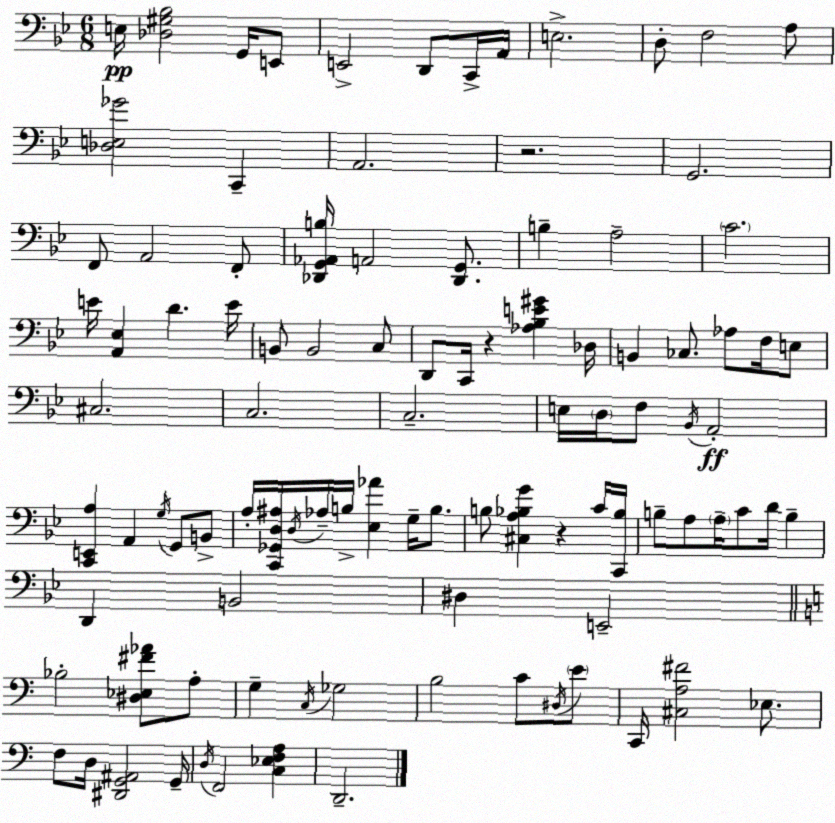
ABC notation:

X:1
T:
M:6/8
L:1/8
K:Bb clef=bass
!pp!=E,/2 [_D,^G,B,]4 =G,,/2 =E,, | !accent!=E,,4 D,, !accent!C,,/2 A,,/2 | !accent!=E,6 | .D, F,4 A, |
[_D,=E,_G]4 !tenuto!C,,2 | A,,6 | z6 | G,,6 |
F,, A,,4 .F,, | [_D,,G,,_A,,=B,]/2 =A,,4 [_D,,G,,]3/2 | !tenuto!=B,2 !tenuto!A,4 | C6 |
=E/2 [A,,_E,]2 D3 =E/2 | =B,, =B,,4 C, | D,, C,,/2 z2 [_A,B,=E^G]2 _D,/2 | =B,,2 _C,3/2 _A, F,/2 =E, |
^C,6 | C,6 | !tenuto!C,6 | =E,/2 D,/2 F, {/B,,/2} !ff!.A,,4 |
[C,,=E,,A,]2 A,,2 {/G,/2} G,, !accent!=B,, | .A,/2 [C,,_G,,D,^A,]/2 {/D,/2} !tenuto!_A,/2 !accent!=B,/2 [E,_A]2 !tenuto!=G,/2 =B,3/2 | =B, [^C,A,_B,G]2 z2 =C/2 [=C,,_B,]/2 | !tenuto!=B, A, !tenuto!A,/2 C D/2 !tenuto!=B,2 |
D,,2 =B,,4 | ^D,2 !tenuto!=E,,4 ||
K:C clef=bass
._B,4 [^D,_E,^F_A] .=A, | !tenuto!G,2 {/C,/2} _G,4 | B,4 C {/^D,/2} E | C,,/2 [^C,A,^F]4 _E,3/2 |
F, D,/2 [^D,,G,,^A,,]4 !tenuto!G,,/2 | {/D,/2} F,,4 [C,_E,F,A,]2 | !tenuto!D,,6 |]